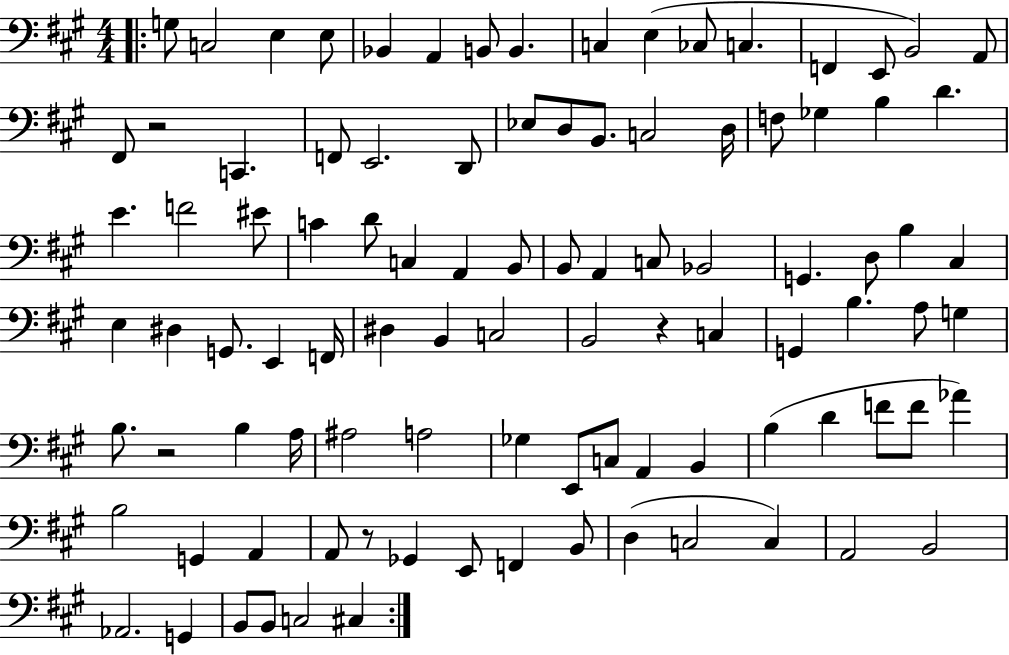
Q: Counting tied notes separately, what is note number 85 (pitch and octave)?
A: C3